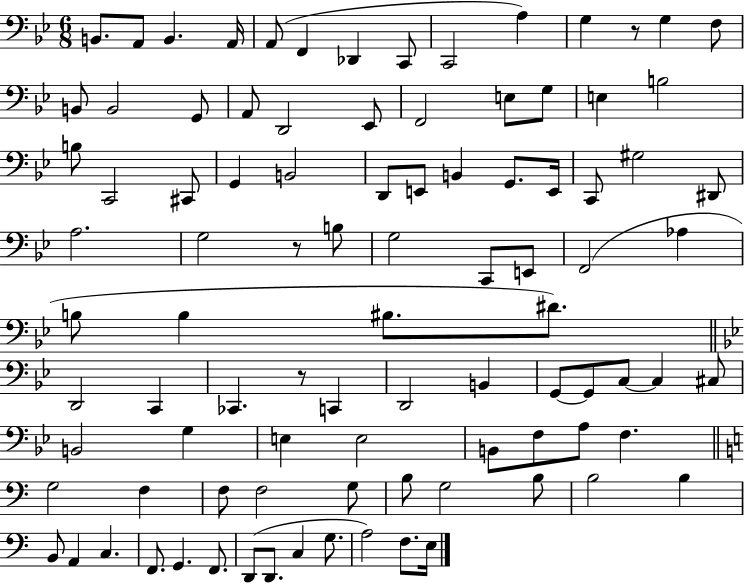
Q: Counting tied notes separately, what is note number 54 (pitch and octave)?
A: D2